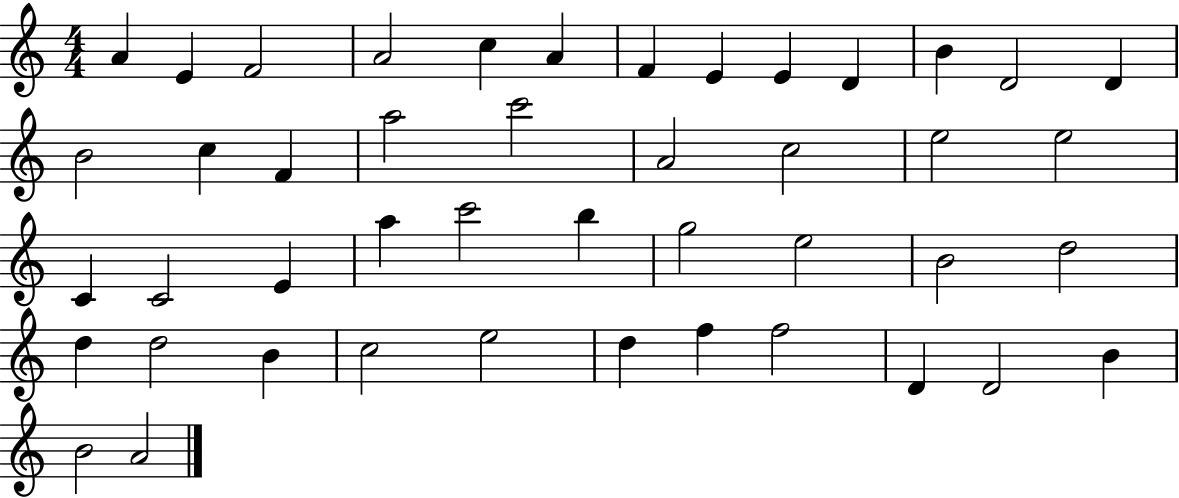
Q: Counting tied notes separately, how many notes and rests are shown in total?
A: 45